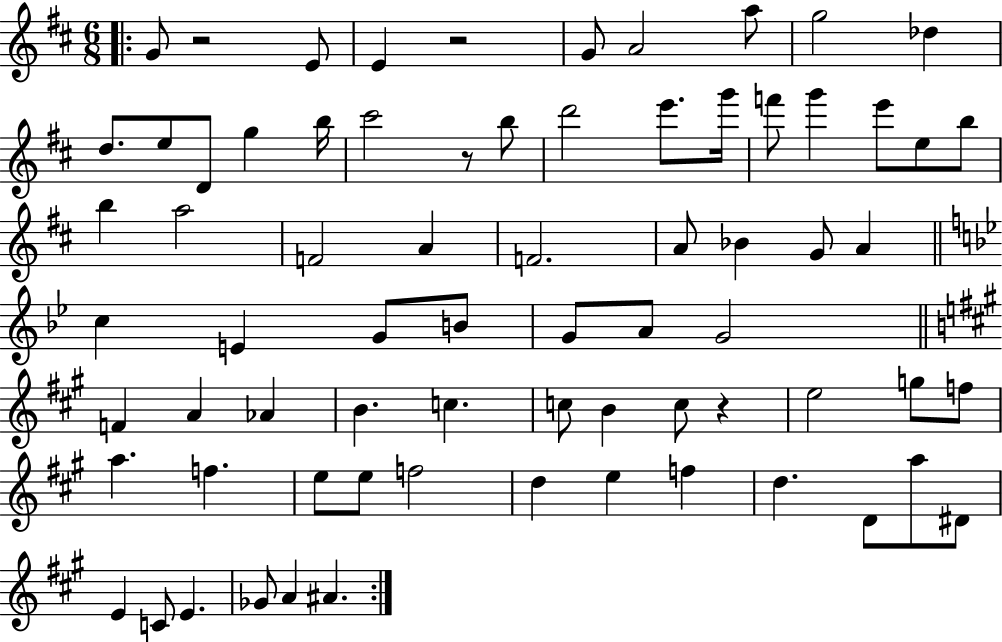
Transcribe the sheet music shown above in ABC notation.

X:1
T:
M:6/8
L:1/8
K:D
|: G z4 E | E2 z4 | G A4 a | g4 _d2 |
d3/2 e D g2 b/2 | c'4 z b | d'4 e'3/2 g'/2 | =f' g'2 e' e b |
b2 a4 | =F4 A2 | =F6 | A _B2 G A2 ||
K:Bb
c2 =E2 G =B | G A G4 ||
K:A
=F2 A2 _A2 | B3 =c3 | =c B2 =c z2 | e4 =g =f |
a3 =f3 | e e =f4 | d2 e2 =f2 | d3 D a ^D |
E2 =C E3 | _G A2 ^A3 :|